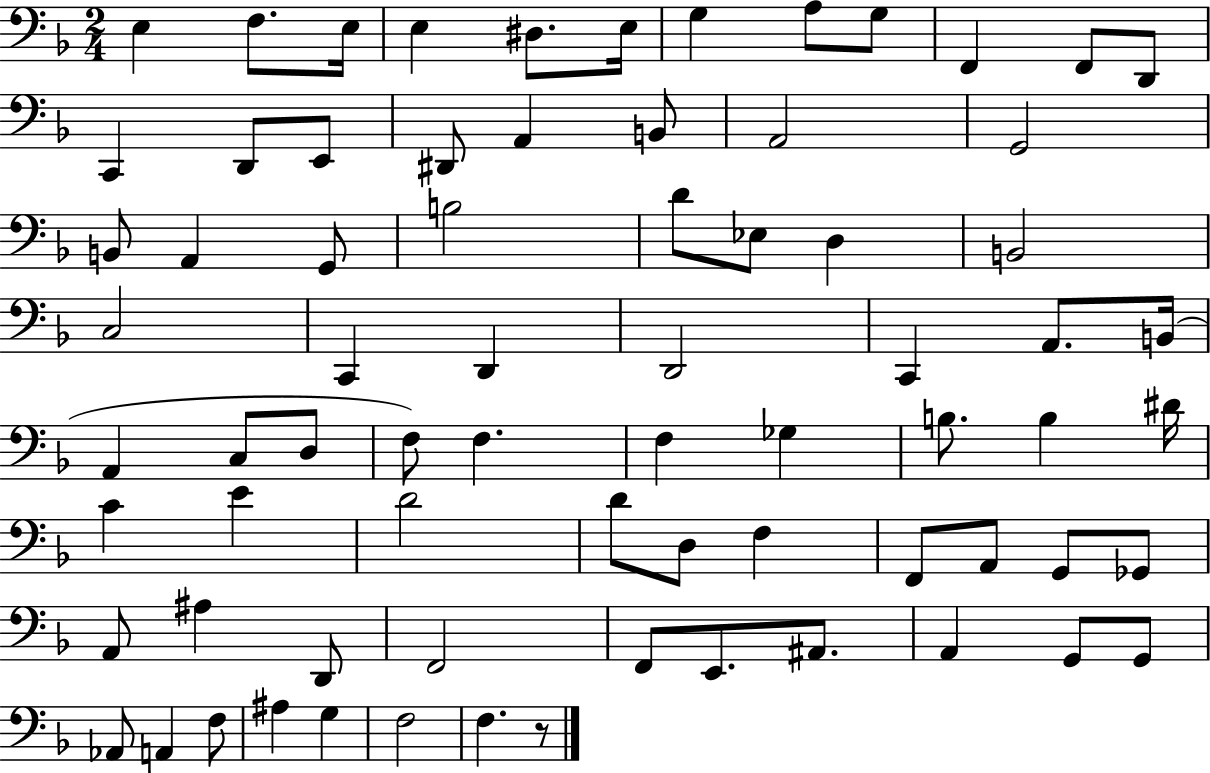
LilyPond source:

{
  \clef bass
  \numericTimeSignature
  \time 2/4
  \key f \major
  e4 f8. e16 | e4 dis8. e16 | g4 a8 g8 | f,4 f,8 d,8 | \break c,4 d,8 e,8 | dis,8 a,4 b,8 | a,2 | g,2 | \break b,8 a,4 g,8 | b2 | d'8 ees8 d4 | b,2 | \break c2 | c,4 d,4 | d,2 | c,4 a,8. b,16( | \break a,4 c8 d8 | f8) f4. | f4 ges4 | b8. b4 dis'16 | \break c'4 e'4 | d'2 | d'8 d8 f4 | f,8 a,8 g,8 ges,8 | \break a,8 ais4 d,8 | f,2 | f,8 e,8. ais,8. | a,4 g,8 g,8 | \break aes,8 a,4 f8 | ais4 g4 | f2 | f4. r8 | \break \bar "|."
}